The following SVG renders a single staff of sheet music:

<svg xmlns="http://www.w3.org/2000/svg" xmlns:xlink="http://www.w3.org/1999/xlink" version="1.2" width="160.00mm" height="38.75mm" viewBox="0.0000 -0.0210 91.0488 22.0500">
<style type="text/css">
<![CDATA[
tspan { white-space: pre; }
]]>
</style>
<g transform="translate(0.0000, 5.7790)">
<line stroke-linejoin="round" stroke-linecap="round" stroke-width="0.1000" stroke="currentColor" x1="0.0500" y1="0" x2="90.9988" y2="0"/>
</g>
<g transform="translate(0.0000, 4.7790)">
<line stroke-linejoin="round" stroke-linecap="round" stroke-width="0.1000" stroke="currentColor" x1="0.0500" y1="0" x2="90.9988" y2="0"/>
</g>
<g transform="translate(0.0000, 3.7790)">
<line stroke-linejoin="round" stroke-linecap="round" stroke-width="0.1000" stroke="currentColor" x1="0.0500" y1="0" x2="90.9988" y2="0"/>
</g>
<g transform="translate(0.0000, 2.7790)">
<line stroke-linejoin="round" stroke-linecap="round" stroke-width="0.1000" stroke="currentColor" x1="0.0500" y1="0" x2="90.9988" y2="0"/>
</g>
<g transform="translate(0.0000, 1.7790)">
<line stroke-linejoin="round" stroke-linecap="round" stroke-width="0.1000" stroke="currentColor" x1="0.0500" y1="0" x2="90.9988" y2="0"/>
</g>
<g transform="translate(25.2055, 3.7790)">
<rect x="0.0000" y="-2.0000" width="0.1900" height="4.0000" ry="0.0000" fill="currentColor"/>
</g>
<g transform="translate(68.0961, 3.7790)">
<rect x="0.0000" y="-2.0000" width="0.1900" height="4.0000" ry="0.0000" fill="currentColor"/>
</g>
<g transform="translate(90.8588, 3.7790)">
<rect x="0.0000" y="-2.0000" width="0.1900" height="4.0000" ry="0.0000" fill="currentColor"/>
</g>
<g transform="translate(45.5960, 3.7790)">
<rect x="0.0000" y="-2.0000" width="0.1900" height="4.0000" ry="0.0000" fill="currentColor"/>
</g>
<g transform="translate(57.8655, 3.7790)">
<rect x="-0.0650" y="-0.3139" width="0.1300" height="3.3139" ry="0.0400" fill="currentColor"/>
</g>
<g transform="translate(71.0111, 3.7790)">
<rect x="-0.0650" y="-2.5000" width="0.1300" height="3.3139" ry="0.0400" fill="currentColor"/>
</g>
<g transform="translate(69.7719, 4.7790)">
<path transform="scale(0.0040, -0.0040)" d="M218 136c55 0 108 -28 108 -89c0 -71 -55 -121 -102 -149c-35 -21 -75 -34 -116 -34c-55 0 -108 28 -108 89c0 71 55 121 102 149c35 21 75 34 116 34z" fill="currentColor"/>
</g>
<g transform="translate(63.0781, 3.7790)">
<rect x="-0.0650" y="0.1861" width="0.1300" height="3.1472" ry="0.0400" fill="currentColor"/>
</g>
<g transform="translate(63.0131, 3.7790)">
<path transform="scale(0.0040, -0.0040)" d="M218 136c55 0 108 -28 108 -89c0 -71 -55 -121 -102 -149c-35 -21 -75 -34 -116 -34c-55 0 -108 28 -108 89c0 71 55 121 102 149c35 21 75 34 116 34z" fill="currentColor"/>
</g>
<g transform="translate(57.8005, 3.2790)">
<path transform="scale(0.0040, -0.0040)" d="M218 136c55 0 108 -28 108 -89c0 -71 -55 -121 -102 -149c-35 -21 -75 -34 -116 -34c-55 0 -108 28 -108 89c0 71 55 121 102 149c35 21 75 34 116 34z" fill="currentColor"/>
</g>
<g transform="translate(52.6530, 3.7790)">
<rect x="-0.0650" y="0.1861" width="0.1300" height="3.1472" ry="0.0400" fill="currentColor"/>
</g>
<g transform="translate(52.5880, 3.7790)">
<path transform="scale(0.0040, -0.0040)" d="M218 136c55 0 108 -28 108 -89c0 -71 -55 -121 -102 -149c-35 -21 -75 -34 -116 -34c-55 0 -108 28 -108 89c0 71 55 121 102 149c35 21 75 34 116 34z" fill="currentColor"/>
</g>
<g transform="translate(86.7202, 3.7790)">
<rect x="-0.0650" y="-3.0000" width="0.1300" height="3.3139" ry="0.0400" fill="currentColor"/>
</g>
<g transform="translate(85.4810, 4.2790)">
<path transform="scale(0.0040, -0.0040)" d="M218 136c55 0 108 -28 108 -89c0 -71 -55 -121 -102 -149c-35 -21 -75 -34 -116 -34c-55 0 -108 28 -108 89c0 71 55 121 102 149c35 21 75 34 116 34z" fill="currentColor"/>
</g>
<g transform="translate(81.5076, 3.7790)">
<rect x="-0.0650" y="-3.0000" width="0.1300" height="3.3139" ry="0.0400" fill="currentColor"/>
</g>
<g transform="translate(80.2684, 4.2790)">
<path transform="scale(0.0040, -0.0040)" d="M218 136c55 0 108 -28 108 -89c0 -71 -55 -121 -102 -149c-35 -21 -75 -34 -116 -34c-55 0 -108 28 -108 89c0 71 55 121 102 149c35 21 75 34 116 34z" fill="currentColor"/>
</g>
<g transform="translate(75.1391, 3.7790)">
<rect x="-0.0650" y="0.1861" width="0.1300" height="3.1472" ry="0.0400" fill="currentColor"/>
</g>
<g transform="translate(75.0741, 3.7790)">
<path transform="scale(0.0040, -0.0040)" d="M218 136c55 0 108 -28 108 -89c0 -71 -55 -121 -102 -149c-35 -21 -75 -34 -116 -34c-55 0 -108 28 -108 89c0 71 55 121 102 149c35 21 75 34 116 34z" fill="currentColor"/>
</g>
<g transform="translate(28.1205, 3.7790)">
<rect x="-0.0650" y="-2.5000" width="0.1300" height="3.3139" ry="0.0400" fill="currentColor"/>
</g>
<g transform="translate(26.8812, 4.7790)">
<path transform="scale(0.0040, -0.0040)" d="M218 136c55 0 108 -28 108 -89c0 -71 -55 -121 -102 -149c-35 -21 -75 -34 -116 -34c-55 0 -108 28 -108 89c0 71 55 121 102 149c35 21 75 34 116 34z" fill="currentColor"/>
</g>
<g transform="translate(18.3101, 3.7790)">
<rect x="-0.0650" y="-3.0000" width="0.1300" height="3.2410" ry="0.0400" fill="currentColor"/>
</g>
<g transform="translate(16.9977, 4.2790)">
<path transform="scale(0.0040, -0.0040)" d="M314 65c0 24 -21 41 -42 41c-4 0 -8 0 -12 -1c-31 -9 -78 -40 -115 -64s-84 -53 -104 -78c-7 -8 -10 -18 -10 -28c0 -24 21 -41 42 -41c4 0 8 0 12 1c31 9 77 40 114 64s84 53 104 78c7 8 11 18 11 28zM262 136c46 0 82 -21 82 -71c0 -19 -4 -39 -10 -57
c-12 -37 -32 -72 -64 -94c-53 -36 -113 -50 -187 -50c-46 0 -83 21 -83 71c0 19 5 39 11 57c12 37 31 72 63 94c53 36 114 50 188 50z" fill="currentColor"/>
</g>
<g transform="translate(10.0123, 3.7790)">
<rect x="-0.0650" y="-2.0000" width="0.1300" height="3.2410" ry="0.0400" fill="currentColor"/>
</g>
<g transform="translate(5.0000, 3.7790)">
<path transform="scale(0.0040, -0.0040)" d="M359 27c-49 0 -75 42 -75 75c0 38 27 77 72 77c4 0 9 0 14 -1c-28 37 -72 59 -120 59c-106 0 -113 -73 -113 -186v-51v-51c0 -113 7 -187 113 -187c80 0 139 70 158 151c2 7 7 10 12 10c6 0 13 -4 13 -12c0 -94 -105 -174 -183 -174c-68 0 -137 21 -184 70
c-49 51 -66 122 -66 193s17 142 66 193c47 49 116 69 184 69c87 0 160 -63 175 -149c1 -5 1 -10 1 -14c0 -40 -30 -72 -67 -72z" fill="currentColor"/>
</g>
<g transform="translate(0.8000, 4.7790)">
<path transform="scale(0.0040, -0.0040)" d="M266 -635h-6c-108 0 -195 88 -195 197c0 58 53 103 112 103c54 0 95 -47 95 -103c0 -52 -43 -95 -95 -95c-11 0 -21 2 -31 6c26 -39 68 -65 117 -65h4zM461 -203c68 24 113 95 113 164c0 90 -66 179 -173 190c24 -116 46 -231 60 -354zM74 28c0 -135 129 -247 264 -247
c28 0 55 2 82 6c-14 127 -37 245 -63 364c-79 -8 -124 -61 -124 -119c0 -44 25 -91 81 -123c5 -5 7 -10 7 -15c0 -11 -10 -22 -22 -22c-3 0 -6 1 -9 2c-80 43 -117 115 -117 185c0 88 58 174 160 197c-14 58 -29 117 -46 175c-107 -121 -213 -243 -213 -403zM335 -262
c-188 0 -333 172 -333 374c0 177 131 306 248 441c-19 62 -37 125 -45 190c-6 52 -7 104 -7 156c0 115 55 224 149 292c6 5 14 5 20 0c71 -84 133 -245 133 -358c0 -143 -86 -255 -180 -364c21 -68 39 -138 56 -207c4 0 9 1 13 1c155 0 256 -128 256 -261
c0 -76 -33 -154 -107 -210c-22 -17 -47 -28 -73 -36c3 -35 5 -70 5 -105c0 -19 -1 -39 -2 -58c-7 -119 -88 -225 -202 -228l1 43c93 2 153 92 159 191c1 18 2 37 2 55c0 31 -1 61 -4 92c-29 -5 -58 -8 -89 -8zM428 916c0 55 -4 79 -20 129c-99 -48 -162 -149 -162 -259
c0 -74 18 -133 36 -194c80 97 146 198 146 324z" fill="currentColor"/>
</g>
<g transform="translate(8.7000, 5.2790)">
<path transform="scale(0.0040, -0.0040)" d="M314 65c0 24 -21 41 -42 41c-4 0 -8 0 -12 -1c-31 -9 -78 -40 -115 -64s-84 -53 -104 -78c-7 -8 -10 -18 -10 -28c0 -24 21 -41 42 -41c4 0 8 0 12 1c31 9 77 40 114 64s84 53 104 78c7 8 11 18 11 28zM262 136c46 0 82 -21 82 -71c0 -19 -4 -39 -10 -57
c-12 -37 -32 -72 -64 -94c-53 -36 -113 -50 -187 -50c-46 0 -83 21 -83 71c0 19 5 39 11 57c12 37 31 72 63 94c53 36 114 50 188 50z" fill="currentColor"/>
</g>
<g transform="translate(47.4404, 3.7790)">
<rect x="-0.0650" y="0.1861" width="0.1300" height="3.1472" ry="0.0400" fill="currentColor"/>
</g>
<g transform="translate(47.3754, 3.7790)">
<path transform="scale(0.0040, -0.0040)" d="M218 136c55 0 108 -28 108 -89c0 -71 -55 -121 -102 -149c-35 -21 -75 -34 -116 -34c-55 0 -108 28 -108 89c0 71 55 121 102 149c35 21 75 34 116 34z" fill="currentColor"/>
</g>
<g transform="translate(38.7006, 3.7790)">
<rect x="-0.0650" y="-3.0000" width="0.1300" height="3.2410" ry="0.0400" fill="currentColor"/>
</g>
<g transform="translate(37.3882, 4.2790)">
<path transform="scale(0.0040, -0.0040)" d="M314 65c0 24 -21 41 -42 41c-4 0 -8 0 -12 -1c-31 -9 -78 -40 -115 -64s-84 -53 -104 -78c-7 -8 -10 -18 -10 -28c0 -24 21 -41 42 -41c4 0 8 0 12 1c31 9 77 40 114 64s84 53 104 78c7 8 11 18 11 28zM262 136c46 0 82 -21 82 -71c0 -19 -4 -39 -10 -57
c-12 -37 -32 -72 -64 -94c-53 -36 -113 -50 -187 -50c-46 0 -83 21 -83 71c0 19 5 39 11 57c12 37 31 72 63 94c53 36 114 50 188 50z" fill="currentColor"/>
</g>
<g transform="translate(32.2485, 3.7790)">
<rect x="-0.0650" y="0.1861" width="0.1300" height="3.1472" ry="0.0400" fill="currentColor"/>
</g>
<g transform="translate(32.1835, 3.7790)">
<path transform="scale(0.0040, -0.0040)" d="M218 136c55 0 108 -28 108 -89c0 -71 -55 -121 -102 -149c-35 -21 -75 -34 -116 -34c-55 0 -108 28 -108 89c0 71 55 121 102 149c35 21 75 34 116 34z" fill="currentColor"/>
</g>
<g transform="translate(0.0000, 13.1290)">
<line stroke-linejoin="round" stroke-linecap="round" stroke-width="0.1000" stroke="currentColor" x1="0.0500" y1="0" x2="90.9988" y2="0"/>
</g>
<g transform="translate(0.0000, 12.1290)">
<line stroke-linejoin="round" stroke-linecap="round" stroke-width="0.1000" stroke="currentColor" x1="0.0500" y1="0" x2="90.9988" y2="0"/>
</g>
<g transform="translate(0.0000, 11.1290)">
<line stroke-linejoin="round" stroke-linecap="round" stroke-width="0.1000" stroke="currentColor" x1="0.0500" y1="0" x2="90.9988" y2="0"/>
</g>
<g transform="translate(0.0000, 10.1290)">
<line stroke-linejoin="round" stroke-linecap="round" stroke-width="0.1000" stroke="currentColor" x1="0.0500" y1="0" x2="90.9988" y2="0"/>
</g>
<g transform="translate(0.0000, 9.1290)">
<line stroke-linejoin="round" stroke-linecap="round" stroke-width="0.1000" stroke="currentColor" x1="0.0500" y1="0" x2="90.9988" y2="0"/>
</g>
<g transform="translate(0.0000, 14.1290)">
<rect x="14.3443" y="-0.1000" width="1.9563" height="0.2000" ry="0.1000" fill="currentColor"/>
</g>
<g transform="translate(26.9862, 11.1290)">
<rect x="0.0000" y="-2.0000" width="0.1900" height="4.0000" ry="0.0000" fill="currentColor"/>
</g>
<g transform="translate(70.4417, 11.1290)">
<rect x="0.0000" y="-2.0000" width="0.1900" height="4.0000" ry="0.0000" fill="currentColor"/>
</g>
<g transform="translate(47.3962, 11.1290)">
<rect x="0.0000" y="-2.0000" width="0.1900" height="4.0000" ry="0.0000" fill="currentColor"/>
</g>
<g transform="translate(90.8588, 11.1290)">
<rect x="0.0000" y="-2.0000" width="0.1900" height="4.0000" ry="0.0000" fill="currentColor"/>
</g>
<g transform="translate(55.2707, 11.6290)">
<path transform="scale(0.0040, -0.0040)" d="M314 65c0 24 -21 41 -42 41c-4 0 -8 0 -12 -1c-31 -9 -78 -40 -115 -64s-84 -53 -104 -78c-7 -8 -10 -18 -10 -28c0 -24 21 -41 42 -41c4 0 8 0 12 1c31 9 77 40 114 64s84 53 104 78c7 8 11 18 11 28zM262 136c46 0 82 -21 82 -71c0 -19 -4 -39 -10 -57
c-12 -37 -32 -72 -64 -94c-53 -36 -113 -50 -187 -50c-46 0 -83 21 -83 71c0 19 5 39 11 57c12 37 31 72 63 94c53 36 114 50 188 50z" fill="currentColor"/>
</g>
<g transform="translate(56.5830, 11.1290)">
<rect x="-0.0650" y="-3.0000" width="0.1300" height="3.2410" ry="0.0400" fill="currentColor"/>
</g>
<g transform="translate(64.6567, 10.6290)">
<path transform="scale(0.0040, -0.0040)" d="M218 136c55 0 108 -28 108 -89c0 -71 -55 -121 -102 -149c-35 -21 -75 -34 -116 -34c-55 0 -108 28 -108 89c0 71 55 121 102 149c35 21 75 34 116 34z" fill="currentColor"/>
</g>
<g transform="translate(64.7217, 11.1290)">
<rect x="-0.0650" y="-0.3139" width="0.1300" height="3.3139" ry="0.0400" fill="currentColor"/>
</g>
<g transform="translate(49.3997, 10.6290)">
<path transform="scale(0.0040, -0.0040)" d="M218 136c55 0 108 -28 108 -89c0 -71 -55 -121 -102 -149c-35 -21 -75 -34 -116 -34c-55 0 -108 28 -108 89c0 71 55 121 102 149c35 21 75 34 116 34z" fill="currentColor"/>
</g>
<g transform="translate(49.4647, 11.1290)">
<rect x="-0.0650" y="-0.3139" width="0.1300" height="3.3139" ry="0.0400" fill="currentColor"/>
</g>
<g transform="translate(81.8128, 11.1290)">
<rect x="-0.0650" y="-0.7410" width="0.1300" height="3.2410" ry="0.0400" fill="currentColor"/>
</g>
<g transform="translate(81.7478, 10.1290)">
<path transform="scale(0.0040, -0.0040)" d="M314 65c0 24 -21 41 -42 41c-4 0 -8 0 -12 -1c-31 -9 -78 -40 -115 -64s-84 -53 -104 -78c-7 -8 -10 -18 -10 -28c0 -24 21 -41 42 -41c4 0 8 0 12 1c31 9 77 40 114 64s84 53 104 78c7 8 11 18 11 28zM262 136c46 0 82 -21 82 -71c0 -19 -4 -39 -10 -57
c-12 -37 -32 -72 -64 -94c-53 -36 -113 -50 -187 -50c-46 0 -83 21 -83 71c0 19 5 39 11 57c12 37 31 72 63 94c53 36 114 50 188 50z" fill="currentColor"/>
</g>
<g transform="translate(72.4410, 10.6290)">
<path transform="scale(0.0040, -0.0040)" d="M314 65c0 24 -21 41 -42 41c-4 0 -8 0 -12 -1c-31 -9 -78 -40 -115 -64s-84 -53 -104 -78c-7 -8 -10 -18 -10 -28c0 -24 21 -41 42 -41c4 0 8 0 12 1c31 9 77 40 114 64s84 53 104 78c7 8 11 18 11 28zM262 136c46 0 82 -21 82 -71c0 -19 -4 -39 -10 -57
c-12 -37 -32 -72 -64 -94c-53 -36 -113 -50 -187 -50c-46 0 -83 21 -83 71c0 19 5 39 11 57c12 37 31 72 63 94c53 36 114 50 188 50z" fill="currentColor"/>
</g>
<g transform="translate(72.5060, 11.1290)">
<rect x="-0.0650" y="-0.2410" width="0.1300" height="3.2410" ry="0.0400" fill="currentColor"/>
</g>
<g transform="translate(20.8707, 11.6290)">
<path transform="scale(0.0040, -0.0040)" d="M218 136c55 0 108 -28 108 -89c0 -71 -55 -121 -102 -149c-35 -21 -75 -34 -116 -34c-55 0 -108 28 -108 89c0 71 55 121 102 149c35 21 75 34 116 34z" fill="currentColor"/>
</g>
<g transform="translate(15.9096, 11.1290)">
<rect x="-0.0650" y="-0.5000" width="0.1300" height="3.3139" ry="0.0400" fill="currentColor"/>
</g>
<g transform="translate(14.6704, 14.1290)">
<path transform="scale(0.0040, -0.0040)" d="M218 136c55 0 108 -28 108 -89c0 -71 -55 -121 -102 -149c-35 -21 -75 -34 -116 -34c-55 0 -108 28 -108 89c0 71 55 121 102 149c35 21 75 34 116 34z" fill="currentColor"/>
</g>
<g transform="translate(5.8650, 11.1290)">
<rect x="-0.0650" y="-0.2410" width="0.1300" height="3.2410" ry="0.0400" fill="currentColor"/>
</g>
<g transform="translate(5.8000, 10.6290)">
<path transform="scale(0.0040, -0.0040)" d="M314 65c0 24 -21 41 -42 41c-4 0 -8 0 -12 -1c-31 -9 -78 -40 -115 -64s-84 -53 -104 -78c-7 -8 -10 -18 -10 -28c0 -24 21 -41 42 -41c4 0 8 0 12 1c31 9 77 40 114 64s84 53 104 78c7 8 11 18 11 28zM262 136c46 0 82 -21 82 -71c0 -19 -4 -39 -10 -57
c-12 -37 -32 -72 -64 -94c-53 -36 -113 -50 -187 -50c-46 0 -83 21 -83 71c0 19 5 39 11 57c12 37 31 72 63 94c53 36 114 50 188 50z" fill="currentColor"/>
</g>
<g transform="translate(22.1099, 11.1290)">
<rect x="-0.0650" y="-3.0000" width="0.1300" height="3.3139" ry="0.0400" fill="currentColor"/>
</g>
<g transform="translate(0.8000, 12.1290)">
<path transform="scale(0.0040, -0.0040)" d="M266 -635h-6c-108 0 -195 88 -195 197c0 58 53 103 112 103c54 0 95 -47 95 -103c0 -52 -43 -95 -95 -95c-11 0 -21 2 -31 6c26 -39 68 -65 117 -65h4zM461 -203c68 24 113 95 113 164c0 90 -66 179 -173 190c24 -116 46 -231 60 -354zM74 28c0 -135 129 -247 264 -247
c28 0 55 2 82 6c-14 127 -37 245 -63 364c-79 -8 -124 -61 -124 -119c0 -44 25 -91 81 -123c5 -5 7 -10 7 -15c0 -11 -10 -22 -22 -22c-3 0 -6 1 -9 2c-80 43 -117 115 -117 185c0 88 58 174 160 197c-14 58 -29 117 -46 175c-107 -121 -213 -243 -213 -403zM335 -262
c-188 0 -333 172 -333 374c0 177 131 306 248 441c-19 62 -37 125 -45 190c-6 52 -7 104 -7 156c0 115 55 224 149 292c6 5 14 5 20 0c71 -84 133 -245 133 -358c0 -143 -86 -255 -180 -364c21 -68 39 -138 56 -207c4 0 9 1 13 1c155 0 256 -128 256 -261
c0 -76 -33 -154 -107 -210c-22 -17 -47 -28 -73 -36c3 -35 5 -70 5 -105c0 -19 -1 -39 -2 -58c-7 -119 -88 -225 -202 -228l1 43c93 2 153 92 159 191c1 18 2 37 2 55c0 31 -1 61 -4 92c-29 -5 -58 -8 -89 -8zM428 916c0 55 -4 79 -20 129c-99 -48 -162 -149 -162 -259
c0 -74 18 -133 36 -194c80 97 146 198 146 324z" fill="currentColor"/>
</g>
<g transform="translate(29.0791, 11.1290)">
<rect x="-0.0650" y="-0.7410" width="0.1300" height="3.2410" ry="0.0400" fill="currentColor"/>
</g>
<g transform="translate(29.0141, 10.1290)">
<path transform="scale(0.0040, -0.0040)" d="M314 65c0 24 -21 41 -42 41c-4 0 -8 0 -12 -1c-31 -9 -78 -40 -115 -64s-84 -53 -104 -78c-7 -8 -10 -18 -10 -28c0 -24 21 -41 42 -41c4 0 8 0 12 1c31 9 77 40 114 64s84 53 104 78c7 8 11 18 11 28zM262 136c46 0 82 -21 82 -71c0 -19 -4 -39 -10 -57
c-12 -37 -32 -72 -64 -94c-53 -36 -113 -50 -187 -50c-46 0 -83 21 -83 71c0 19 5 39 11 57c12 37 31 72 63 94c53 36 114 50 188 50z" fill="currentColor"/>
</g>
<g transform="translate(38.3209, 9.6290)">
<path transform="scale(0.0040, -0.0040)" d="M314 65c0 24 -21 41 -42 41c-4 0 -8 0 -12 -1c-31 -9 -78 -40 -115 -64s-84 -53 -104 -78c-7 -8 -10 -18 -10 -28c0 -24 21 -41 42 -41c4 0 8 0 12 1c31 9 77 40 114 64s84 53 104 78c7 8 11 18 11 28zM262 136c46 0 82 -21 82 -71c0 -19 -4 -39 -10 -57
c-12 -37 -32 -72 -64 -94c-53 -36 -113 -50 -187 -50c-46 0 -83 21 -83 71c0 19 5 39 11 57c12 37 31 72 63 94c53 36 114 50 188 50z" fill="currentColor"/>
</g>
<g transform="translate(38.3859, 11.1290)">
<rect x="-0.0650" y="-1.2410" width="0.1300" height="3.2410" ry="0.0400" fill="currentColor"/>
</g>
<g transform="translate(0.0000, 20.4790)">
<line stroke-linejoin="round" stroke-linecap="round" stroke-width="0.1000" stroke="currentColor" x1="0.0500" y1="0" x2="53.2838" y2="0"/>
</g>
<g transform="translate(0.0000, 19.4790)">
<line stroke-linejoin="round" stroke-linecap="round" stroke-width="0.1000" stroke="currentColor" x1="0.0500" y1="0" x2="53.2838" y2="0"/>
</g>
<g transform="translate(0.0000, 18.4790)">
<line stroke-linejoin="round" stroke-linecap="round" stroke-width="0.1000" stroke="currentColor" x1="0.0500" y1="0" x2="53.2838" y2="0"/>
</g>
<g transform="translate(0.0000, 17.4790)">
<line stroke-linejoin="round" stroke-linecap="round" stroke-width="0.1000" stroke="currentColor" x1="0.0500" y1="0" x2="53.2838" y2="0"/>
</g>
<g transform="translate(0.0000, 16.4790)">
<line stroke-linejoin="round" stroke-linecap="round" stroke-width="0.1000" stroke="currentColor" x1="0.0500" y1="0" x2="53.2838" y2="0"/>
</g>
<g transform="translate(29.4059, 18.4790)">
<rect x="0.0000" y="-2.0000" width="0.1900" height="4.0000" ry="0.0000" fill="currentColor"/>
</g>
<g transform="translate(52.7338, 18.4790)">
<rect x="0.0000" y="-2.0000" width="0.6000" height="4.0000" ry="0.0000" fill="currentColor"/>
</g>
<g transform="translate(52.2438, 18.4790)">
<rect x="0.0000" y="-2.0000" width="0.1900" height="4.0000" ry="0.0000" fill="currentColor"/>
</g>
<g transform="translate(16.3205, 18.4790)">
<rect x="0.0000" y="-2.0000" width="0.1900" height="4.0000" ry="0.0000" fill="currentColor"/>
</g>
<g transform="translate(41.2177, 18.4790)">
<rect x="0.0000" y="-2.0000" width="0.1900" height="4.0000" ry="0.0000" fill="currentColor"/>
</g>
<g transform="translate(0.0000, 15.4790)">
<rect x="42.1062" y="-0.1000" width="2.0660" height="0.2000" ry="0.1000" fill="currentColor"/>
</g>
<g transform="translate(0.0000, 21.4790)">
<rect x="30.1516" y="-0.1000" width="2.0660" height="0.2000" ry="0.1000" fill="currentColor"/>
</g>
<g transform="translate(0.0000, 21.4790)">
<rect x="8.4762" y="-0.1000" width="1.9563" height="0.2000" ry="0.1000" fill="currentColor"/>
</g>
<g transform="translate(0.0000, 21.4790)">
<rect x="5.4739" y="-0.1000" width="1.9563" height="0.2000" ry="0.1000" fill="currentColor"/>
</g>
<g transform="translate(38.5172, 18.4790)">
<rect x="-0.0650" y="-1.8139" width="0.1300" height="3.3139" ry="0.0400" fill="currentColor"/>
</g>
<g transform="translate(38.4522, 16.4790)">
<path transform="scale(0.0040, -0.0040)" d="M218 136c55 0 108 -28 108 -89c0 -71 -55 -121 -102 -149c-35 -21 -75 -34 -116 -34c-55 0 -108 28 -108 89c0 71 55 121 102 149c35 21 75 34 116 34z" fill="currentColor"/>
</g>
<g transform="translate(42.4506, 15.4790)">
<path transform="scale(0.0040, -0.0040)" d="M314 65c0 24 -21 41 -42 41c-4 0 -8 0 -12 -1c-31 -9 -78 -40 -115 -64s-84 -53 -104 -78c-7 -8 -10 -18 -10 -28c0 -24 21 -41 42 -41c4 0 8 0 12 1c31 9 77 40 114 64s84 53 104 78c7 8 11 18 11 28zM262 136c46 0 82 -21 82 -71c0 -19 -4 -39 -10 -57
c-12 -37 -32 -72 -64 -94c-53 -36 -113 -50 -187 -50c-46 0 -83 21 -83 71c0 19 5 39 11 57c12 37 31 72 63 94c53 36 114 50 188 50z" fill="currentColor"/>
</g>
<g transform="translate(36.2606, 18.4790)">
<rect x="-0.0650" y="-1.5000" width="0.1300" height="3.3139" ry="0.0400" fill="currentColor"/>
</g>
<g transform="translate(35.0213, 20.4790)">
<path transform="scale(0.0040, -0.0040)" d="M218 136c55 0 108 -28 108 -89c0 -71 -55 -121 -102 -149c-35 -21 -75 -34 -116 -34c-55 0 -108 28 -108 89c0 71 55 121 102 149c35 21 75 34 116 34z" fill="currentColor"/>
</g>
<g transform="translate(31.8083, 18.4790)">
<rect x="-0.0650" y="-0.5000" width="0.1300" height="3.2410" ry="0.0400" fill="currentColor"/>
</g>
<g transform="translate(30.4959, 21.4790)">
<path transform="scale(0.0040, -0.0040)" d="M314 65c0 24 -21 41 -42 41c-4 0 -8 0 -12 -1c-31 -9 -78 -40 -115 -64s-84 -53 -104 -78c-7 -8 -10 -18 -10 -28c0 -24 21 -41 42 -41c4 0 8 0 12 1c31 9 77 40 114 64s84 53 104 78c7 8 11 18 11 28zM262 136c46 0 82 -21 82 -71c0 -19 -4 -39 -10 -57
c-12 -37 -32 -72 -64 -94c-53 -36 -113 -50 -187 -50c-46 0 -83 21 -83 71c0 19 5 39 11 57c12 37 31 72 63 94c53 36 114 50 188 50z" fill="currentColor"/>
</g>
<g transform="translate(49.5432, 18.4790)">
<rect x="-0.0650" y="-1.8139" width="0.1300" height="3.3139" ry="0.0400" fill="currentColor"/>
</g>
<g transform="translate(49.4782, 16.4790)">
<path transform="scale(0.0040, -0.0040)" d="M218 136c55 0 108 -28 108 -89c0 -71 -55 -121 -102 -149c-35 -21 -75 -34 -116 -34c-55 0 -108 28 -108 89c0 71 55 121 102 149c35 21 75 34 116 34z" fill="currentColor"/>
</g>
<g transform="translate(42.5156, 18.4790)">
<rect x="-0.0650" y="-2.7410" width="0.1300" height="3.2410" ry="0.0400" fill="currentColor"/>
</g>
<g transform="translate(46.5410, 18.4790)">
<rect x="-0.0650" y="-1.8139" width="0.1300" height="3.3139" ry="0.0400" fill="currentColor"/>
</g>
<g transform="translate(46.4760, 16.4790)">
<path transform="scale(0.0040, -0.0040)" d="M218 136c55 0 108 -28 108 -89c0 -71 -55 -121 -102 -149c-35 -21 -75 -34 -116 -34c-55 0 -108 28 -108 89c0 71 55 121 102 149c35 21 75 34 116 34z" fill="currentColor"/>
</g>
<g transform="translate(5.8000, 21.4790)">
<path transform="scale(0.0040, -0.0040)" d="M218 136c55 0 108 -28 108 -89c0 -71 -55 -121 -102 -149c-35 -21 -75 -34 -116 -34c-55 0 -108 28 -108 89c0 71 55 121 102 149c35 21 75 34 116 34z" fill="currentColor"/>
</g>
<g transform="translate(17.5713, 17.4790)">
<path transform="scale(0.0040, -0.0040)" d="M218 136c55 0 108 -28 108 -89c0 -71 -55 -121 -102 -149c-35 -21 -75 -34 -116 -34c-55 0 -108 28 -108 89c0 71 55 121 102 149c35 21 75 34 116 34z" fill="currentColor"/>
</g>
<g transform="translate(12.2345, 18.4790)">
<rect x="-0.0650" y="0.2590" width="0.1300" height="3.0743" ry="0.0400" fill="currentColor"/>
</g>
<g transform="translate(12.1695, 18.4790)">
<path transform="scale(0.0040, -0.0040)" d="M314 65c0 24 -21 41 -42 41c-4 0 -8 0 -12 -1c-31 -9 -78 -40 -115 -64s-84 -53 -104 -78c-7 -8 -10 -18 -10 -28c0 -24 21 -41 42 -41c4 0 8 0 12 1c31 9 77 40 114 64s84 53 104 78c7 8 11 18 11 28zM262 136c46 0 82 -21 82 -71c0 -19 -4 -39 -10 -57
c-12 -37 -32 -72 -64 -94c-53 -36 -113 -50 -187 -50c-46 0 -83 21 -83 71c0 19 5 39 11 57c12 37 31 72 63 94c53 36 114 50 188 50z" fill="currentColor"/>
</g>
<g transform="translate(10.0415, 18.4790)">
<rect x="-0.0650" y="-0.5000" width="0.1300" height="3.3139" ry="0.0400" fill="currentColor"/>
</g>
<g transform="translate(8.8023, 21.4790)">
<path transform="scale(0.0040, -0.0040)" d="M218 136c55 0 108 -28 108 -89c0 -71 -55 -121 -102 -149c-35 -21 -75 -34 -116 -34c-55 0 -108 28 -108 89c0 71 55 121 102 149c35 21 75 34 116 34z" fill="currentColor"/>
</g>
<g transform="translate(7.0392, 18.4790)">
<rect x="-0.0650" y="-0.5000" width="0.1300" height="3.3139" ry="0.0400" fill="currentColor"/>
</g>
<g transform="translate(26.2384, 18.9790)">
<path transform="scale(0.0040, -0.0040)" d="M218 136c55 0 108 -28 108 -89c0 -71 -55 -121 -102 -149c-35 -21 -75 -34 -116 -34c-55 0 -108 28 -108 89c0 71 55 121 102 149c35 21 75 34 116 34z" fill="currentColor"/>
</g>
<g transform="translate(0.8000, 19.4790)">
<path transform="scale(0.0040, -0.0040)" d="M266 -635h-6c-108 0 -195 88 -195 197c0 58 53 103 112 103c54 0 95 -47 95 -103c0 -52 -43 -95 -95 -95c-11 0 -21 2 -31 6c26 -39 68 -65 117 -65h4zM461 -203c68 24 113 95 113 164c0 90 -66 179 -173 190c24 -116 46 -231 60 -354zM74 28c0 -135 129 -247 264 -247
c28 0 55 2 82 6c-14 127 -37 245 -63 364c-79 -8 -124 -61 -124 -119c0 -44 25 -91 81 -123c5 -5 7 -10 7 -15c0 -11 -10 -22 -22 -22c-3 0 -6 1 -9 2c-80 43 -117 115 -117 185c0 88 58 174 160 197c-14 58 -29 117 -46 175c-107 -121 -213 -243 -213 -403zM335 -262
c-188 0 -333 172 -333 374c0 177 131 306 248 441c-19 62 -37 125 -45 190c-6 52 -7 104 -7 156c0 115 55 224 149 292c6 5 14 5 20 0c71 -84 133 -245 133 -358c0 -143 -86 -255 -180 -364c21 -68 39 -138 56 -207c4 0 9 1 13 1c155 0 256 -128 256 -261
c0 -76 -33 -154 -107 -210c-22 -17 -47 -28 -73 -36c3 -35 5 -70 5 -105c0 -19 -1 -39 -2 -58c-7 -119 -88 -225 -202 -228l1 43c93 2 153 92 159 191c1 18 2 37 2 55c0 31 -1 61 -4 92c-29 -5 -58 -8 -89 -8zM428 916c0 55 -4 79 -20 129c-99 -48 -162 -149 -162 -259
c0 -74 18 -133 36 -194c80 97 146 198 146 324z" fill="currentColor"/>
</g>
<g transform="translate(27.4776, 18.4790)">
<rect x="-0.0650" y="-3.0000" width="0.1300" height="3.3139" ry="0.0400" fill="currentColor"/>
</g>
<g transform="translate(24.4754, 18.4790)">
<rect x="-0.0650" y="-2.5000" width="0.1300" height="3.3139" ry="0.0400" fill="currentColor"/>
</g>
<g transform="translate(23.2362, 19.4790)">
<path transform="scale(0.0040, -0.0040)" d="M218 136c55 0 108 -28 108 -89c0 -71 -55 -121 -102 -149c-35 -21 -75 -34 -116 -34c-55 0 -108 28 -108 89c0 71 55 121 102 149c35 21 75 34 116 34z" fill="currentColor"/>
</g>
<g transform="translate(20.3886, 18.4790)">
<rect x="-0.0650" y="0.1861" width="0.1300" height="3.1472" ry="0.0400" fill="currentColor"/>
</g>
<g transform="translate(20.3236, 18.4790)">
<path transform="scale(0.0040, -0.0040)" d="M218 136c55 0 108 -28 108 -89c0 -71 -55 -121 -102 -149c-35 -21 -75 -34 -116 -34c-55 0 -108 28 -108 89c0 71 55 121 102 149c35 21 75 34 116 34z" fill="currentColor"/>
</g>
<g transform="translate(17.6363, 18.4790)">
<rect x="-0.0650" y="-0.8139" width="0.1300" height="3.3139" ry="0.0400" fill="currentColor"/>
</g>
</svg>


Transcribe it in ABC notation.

X:1
T:
M:C
L:1/8
K:C
F4 A4 | G2 B2 A4 | B2 B2 c2 B2 | G2 B2 A2 A2 |
c4 C2 A2 | d4 e4 | c2 A4 c2 | c4 d4 |
C2 C2 B4 | d2 B2 G2 A2 | C4 E2 f2 | a4 f2 f2 |]